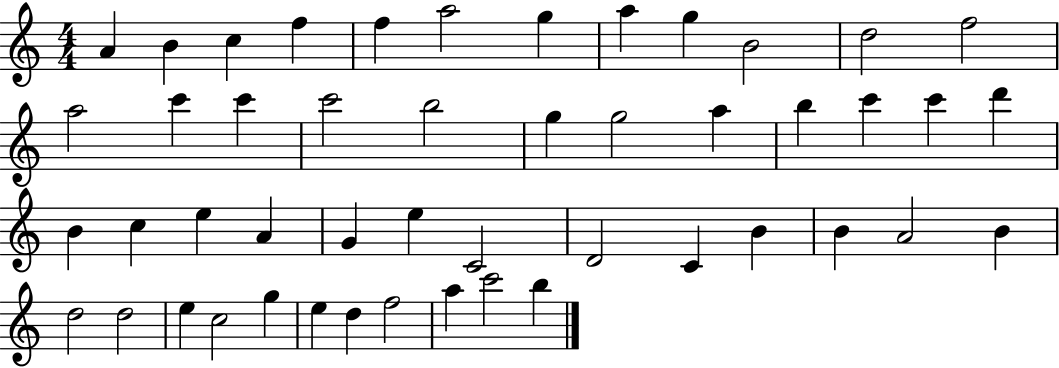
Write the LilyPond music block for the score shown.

{
  \clef treble
  \numericTimeSignature
  \time 4/4
  \key c \major
  a'4 b'4 c''4 f''4 | f''4 a''2 g''4 | a''4 g''4 b'2 | d''2 f''2 | \break a''2 c'''4 c'''4 | c'''2 b''2 | g''4 g''2 a''4 | b''4 c'''4 c'''4 d'''4 | \break b'4 c''4 e''4 a'4 | g'4 e''4 c'2 | d'2 c'4 b'4 | b'4 a'2 b'4 | \break d''2 d''2 | e''4 c''2 g''4 | e''4 d''4 f''2 | a''4 c'''2 b''4 | \break \bar "|."
}